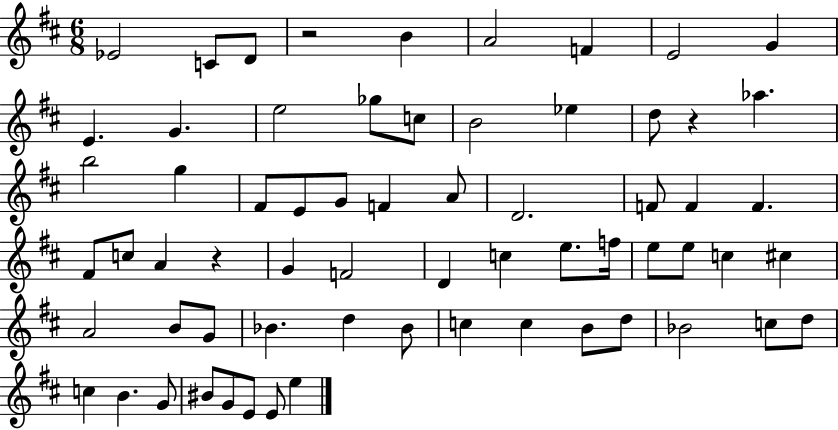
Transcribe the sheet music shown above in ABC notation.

X:1
T:
M:6/8
L:1/8
K:D
_E4 =C D | z4 B2 | A4 =F2 | E4 G2 |
E3 G3 | e4 _g =c | B4 _e2 | d z2 _a3 |
b4 g2 | F E G =F2 A | D6 | =F =F2 =F3 |
F =c A2 z2 | G2 =F4 | D2 =c2 e3/2 =f/2 | e e =c2 ^c2 |
A4 B G | _B3 d2 _B | =c2 =c2 B d | _B4 =c d |
=c2 B3 G | ^B G E E e2 |]